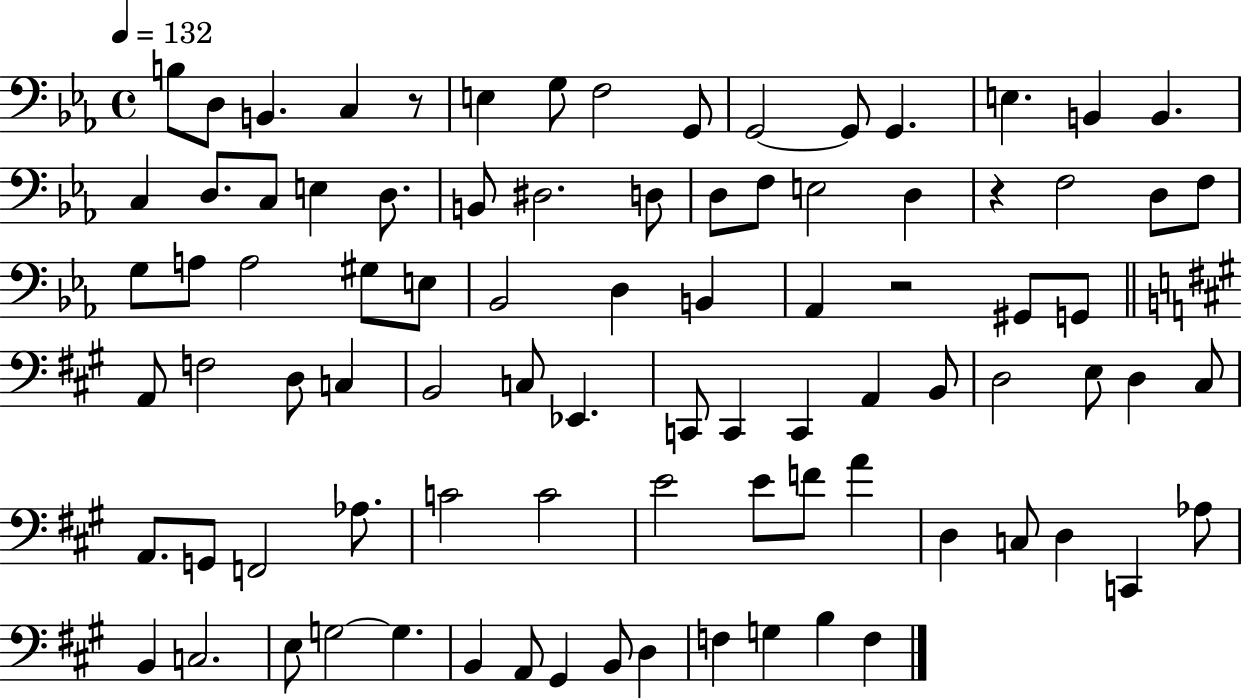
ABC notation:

X:1
T:
M:C
L:1/8
Q:1/4=132
K:Eb clef=bass
=B, D, =B,,3 C,2 z | =E,2 G, F,4 G,, | G,,4- G,, G,,3 | =E,3 =B,,2 =B,,3 |
C,2 D,3/2 C, =E,2 D,3/2 | =B,, ^D,6 =D, | D, F, =E,4 D,2 | z2 F,4 D, F, |
G, =A, =A,4 ^G, =E, | B,,4 D,2 =B,,2 | A,,2 z4 ^G,, =G,, ||
K:A clef=bass
A,, =F,4 D, =C,2 | B,,4 =C, _E,,3 | =C,, =C,,2 =C,,2 A,,2 B,, | D,4 E, D,2 C, |
A,,3/2 =G,, =F,,4 _A,3/2 | =C4 =C4 | E4 E =F A2 | D,2 =C, D,2 =C,,2 _A, |
B,,2 =C,6 | E, =G,4- =G,3 | B,,2 A,, G,,2 B,, D,2 | =F,2 =G,2 B,2 =F,2 |]